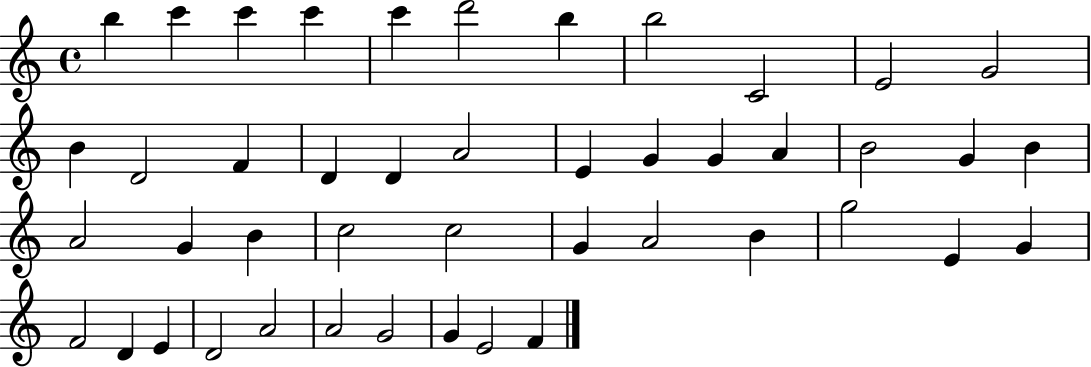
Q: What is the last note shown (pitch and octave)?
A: F4